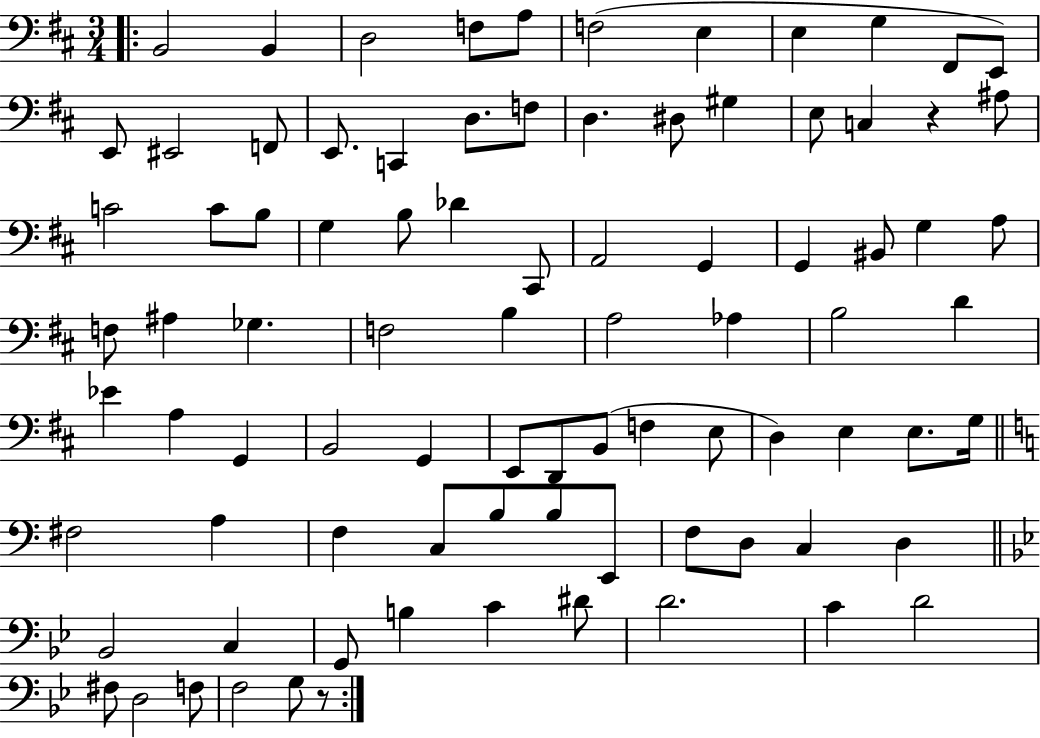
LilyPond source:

{
  \clef bass
  \numericTimeSignature
  \time 3/4
  \key d \major
  \repeat volta 2 { \bar ".|:" b,2 b,4 | d2 f8 a8 | f2( e4 | e4 g4 fis,8 e,8) | \break e,8 eis,2 f,8 | e,8. c,4 d8. f8 | d4. dis8 gis4 | e8 c4 r4 ais8 | \break c'2 c'8 b8 | g4 b8 des'4 cis,8 | a,2 g,4 | g,4 bis,8 g4 a8 | \break f8 ais4 ges4. | f2 b4 | a2 aes4 | b2 d'4 | \break ees'4 a4 g,4 | b,2 g,4 | e,8 d,8 b,8( f4 e8 | d4) e4 e8. g16 | \break \bar "||" \break \key a \minor fis2 a4 | f4 c8 b8 b8 e,8 | f8 d8 c4 d4 | \bar "||" \break \key g \minor bes,2 c4 | g,8 b4 c'4 dis'8 | d'2. | c'4 d'2 | \break fis8 d2 f8 | f2 g8 r8 | }
}